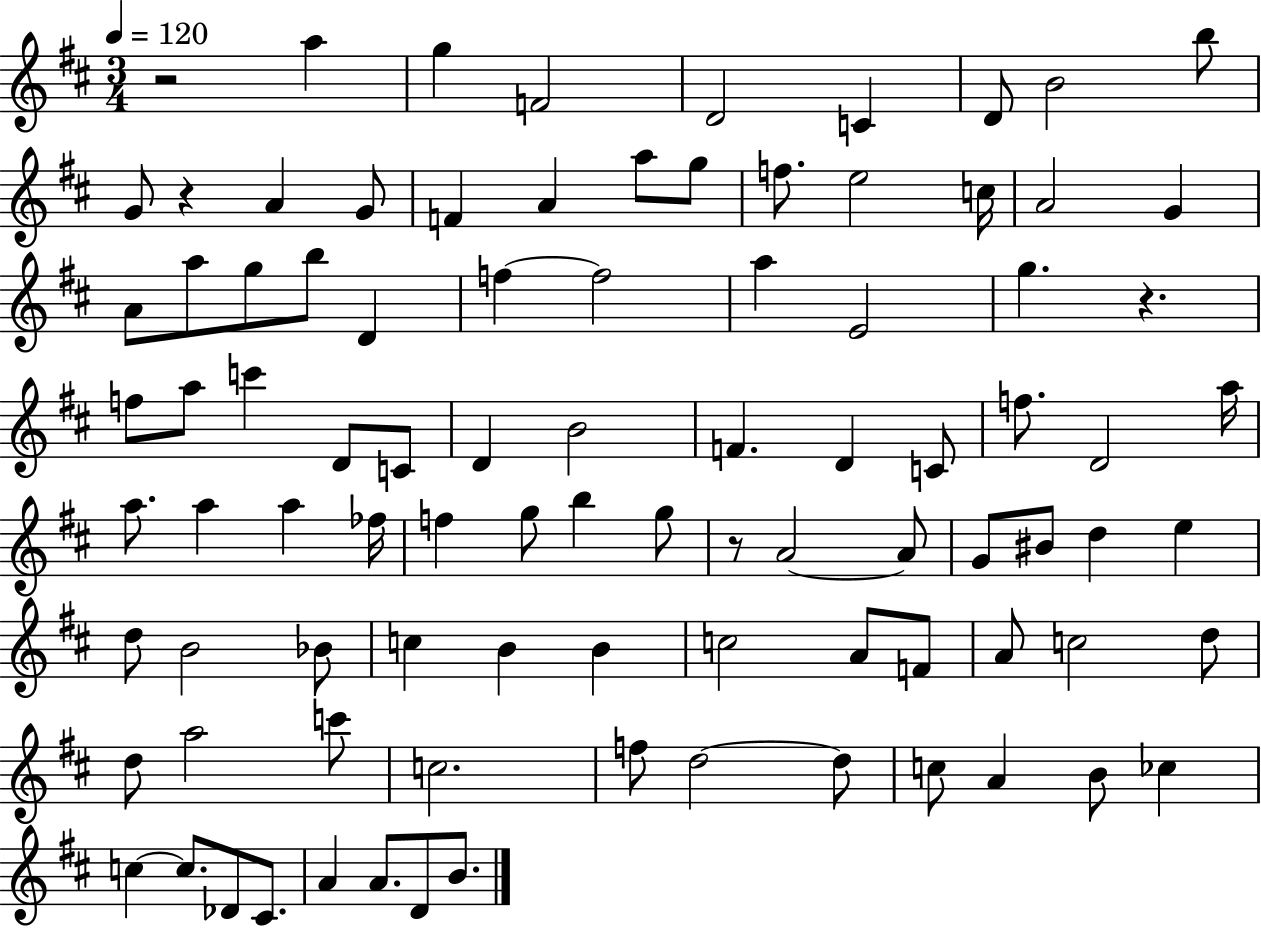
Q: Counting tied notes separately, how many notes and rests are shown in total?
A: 92